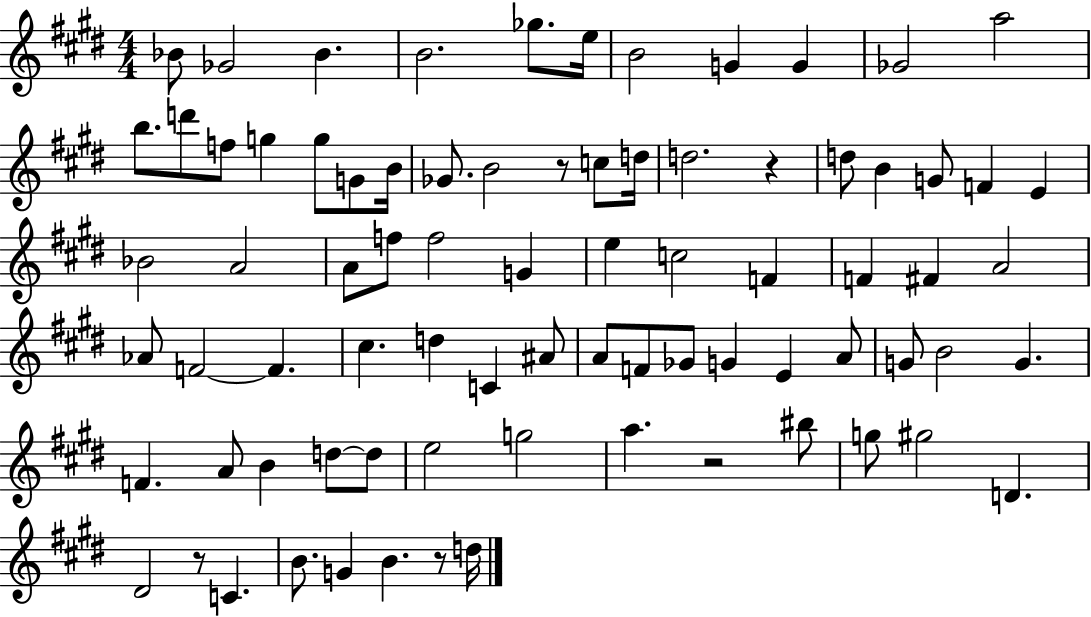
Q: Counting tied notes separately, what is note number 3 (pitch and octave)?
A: Bb4